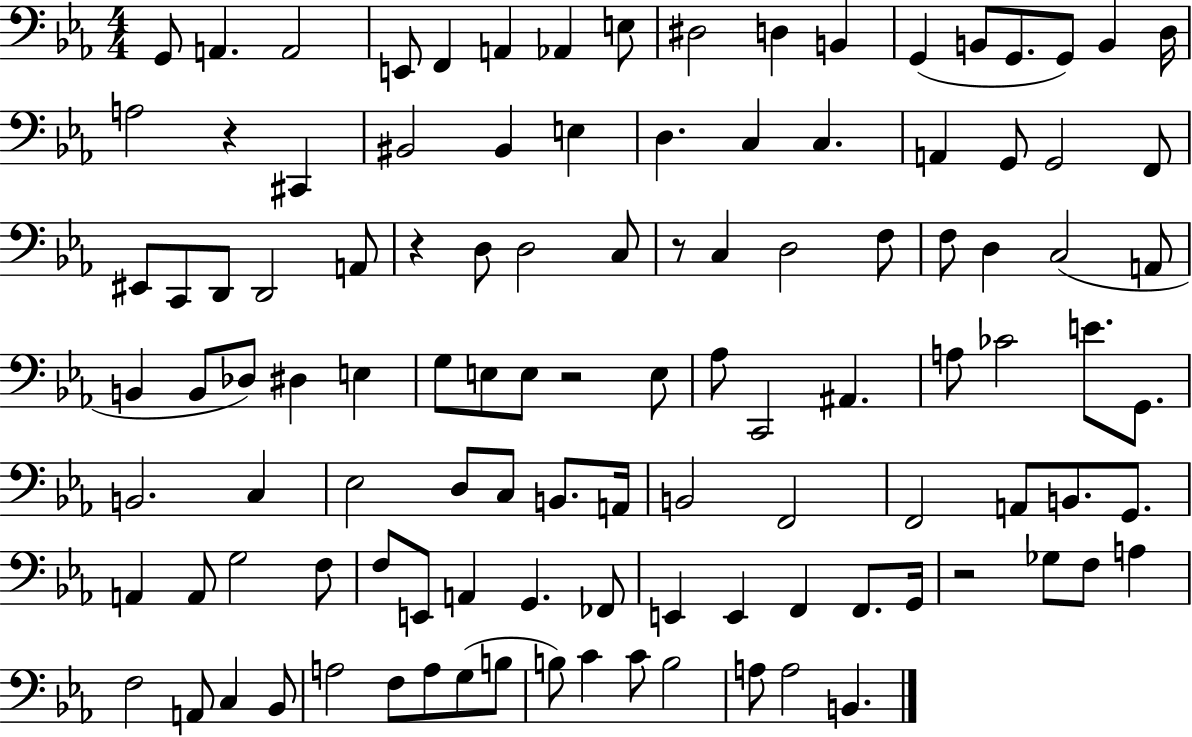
X:1
T:
M:4/4
L:1/8
K:Eb clef=bass
G,, =A,,3 =A,,4 | =E,, F,,2 =A,,2 _A,,2 =E, | ^D,4 =D,2 =B,,2 | (G,,2 =B,, G,,3/2 G,,) =B,,2 D,/2 |
=A,4 z2 ^C,,2 | ^B,,4 ^B,,2 =E,2 | D,3 C,2 C,3 | =A,,2 G,, G,,4 F,, |
^E,, C,, D,, D,,4 =A,, | z2 D, D,4 C, | z C,2 D,4 F, | F, D,2 (C,4 =A,, |
=B,,2 =B,, _D,) ^D,2 =E,2 | G, =E, =E, z4 =E, | A, C,,4 ^A,,3 | =A, _C4 =E3/2 G,,3/2 |
=B,,6 C,2 | E,4 D, C, =B,,3/2 =A,,/2 | =B,,4 F,,4 | F,,4 =A,, =B,,3/2 G,,3/2 |
=A,,2 =A,, G,4 F, | F, =E,, =A,,2 G,,3 _F,, | =E,,2 =E,,2 F,,2 F,,3/2 G,,/2 | z4 _G, F, =A,2 |
F,4 =A,, C,2 B,, | =A,4 F, =A, (G, =B, | =B,) C2 C =B,4 | =A, =A,4 =B,,3 |]